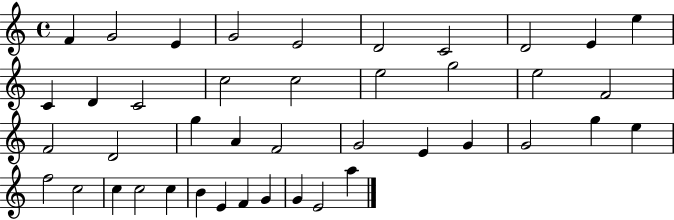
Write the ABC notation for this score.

X:1
T:
M:C
L:1/8
K:C
F2 G4 E2 | G4 E4 | D4 C4 | D4 E2 e2 |
C2 D2 C4 | c4 c4 | e4 g4 | e4 F4 |
F4 D4 | g2 A2 F4 | G4 E2 G2 | G4 g2 e2 |
f4 c4 | c2 c4 c2 | B2 E2 F2 G2 | G2 E4 a2 |]